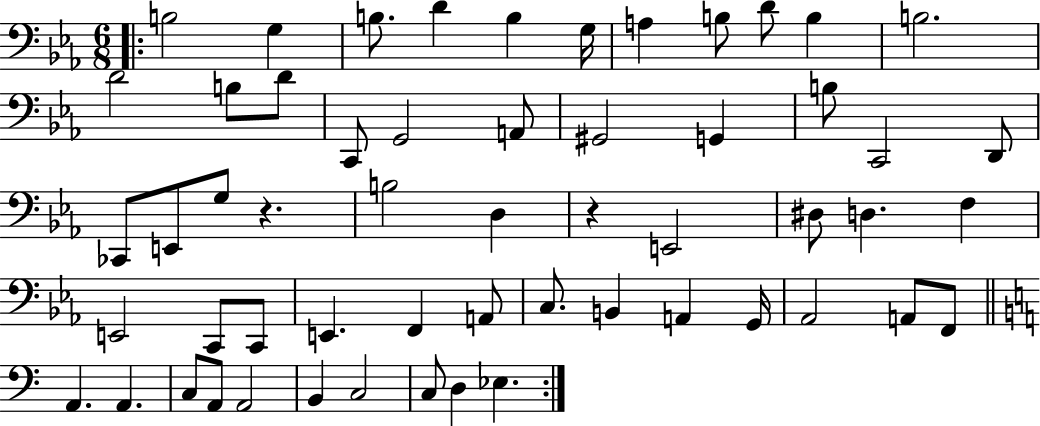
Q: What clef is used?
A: bass